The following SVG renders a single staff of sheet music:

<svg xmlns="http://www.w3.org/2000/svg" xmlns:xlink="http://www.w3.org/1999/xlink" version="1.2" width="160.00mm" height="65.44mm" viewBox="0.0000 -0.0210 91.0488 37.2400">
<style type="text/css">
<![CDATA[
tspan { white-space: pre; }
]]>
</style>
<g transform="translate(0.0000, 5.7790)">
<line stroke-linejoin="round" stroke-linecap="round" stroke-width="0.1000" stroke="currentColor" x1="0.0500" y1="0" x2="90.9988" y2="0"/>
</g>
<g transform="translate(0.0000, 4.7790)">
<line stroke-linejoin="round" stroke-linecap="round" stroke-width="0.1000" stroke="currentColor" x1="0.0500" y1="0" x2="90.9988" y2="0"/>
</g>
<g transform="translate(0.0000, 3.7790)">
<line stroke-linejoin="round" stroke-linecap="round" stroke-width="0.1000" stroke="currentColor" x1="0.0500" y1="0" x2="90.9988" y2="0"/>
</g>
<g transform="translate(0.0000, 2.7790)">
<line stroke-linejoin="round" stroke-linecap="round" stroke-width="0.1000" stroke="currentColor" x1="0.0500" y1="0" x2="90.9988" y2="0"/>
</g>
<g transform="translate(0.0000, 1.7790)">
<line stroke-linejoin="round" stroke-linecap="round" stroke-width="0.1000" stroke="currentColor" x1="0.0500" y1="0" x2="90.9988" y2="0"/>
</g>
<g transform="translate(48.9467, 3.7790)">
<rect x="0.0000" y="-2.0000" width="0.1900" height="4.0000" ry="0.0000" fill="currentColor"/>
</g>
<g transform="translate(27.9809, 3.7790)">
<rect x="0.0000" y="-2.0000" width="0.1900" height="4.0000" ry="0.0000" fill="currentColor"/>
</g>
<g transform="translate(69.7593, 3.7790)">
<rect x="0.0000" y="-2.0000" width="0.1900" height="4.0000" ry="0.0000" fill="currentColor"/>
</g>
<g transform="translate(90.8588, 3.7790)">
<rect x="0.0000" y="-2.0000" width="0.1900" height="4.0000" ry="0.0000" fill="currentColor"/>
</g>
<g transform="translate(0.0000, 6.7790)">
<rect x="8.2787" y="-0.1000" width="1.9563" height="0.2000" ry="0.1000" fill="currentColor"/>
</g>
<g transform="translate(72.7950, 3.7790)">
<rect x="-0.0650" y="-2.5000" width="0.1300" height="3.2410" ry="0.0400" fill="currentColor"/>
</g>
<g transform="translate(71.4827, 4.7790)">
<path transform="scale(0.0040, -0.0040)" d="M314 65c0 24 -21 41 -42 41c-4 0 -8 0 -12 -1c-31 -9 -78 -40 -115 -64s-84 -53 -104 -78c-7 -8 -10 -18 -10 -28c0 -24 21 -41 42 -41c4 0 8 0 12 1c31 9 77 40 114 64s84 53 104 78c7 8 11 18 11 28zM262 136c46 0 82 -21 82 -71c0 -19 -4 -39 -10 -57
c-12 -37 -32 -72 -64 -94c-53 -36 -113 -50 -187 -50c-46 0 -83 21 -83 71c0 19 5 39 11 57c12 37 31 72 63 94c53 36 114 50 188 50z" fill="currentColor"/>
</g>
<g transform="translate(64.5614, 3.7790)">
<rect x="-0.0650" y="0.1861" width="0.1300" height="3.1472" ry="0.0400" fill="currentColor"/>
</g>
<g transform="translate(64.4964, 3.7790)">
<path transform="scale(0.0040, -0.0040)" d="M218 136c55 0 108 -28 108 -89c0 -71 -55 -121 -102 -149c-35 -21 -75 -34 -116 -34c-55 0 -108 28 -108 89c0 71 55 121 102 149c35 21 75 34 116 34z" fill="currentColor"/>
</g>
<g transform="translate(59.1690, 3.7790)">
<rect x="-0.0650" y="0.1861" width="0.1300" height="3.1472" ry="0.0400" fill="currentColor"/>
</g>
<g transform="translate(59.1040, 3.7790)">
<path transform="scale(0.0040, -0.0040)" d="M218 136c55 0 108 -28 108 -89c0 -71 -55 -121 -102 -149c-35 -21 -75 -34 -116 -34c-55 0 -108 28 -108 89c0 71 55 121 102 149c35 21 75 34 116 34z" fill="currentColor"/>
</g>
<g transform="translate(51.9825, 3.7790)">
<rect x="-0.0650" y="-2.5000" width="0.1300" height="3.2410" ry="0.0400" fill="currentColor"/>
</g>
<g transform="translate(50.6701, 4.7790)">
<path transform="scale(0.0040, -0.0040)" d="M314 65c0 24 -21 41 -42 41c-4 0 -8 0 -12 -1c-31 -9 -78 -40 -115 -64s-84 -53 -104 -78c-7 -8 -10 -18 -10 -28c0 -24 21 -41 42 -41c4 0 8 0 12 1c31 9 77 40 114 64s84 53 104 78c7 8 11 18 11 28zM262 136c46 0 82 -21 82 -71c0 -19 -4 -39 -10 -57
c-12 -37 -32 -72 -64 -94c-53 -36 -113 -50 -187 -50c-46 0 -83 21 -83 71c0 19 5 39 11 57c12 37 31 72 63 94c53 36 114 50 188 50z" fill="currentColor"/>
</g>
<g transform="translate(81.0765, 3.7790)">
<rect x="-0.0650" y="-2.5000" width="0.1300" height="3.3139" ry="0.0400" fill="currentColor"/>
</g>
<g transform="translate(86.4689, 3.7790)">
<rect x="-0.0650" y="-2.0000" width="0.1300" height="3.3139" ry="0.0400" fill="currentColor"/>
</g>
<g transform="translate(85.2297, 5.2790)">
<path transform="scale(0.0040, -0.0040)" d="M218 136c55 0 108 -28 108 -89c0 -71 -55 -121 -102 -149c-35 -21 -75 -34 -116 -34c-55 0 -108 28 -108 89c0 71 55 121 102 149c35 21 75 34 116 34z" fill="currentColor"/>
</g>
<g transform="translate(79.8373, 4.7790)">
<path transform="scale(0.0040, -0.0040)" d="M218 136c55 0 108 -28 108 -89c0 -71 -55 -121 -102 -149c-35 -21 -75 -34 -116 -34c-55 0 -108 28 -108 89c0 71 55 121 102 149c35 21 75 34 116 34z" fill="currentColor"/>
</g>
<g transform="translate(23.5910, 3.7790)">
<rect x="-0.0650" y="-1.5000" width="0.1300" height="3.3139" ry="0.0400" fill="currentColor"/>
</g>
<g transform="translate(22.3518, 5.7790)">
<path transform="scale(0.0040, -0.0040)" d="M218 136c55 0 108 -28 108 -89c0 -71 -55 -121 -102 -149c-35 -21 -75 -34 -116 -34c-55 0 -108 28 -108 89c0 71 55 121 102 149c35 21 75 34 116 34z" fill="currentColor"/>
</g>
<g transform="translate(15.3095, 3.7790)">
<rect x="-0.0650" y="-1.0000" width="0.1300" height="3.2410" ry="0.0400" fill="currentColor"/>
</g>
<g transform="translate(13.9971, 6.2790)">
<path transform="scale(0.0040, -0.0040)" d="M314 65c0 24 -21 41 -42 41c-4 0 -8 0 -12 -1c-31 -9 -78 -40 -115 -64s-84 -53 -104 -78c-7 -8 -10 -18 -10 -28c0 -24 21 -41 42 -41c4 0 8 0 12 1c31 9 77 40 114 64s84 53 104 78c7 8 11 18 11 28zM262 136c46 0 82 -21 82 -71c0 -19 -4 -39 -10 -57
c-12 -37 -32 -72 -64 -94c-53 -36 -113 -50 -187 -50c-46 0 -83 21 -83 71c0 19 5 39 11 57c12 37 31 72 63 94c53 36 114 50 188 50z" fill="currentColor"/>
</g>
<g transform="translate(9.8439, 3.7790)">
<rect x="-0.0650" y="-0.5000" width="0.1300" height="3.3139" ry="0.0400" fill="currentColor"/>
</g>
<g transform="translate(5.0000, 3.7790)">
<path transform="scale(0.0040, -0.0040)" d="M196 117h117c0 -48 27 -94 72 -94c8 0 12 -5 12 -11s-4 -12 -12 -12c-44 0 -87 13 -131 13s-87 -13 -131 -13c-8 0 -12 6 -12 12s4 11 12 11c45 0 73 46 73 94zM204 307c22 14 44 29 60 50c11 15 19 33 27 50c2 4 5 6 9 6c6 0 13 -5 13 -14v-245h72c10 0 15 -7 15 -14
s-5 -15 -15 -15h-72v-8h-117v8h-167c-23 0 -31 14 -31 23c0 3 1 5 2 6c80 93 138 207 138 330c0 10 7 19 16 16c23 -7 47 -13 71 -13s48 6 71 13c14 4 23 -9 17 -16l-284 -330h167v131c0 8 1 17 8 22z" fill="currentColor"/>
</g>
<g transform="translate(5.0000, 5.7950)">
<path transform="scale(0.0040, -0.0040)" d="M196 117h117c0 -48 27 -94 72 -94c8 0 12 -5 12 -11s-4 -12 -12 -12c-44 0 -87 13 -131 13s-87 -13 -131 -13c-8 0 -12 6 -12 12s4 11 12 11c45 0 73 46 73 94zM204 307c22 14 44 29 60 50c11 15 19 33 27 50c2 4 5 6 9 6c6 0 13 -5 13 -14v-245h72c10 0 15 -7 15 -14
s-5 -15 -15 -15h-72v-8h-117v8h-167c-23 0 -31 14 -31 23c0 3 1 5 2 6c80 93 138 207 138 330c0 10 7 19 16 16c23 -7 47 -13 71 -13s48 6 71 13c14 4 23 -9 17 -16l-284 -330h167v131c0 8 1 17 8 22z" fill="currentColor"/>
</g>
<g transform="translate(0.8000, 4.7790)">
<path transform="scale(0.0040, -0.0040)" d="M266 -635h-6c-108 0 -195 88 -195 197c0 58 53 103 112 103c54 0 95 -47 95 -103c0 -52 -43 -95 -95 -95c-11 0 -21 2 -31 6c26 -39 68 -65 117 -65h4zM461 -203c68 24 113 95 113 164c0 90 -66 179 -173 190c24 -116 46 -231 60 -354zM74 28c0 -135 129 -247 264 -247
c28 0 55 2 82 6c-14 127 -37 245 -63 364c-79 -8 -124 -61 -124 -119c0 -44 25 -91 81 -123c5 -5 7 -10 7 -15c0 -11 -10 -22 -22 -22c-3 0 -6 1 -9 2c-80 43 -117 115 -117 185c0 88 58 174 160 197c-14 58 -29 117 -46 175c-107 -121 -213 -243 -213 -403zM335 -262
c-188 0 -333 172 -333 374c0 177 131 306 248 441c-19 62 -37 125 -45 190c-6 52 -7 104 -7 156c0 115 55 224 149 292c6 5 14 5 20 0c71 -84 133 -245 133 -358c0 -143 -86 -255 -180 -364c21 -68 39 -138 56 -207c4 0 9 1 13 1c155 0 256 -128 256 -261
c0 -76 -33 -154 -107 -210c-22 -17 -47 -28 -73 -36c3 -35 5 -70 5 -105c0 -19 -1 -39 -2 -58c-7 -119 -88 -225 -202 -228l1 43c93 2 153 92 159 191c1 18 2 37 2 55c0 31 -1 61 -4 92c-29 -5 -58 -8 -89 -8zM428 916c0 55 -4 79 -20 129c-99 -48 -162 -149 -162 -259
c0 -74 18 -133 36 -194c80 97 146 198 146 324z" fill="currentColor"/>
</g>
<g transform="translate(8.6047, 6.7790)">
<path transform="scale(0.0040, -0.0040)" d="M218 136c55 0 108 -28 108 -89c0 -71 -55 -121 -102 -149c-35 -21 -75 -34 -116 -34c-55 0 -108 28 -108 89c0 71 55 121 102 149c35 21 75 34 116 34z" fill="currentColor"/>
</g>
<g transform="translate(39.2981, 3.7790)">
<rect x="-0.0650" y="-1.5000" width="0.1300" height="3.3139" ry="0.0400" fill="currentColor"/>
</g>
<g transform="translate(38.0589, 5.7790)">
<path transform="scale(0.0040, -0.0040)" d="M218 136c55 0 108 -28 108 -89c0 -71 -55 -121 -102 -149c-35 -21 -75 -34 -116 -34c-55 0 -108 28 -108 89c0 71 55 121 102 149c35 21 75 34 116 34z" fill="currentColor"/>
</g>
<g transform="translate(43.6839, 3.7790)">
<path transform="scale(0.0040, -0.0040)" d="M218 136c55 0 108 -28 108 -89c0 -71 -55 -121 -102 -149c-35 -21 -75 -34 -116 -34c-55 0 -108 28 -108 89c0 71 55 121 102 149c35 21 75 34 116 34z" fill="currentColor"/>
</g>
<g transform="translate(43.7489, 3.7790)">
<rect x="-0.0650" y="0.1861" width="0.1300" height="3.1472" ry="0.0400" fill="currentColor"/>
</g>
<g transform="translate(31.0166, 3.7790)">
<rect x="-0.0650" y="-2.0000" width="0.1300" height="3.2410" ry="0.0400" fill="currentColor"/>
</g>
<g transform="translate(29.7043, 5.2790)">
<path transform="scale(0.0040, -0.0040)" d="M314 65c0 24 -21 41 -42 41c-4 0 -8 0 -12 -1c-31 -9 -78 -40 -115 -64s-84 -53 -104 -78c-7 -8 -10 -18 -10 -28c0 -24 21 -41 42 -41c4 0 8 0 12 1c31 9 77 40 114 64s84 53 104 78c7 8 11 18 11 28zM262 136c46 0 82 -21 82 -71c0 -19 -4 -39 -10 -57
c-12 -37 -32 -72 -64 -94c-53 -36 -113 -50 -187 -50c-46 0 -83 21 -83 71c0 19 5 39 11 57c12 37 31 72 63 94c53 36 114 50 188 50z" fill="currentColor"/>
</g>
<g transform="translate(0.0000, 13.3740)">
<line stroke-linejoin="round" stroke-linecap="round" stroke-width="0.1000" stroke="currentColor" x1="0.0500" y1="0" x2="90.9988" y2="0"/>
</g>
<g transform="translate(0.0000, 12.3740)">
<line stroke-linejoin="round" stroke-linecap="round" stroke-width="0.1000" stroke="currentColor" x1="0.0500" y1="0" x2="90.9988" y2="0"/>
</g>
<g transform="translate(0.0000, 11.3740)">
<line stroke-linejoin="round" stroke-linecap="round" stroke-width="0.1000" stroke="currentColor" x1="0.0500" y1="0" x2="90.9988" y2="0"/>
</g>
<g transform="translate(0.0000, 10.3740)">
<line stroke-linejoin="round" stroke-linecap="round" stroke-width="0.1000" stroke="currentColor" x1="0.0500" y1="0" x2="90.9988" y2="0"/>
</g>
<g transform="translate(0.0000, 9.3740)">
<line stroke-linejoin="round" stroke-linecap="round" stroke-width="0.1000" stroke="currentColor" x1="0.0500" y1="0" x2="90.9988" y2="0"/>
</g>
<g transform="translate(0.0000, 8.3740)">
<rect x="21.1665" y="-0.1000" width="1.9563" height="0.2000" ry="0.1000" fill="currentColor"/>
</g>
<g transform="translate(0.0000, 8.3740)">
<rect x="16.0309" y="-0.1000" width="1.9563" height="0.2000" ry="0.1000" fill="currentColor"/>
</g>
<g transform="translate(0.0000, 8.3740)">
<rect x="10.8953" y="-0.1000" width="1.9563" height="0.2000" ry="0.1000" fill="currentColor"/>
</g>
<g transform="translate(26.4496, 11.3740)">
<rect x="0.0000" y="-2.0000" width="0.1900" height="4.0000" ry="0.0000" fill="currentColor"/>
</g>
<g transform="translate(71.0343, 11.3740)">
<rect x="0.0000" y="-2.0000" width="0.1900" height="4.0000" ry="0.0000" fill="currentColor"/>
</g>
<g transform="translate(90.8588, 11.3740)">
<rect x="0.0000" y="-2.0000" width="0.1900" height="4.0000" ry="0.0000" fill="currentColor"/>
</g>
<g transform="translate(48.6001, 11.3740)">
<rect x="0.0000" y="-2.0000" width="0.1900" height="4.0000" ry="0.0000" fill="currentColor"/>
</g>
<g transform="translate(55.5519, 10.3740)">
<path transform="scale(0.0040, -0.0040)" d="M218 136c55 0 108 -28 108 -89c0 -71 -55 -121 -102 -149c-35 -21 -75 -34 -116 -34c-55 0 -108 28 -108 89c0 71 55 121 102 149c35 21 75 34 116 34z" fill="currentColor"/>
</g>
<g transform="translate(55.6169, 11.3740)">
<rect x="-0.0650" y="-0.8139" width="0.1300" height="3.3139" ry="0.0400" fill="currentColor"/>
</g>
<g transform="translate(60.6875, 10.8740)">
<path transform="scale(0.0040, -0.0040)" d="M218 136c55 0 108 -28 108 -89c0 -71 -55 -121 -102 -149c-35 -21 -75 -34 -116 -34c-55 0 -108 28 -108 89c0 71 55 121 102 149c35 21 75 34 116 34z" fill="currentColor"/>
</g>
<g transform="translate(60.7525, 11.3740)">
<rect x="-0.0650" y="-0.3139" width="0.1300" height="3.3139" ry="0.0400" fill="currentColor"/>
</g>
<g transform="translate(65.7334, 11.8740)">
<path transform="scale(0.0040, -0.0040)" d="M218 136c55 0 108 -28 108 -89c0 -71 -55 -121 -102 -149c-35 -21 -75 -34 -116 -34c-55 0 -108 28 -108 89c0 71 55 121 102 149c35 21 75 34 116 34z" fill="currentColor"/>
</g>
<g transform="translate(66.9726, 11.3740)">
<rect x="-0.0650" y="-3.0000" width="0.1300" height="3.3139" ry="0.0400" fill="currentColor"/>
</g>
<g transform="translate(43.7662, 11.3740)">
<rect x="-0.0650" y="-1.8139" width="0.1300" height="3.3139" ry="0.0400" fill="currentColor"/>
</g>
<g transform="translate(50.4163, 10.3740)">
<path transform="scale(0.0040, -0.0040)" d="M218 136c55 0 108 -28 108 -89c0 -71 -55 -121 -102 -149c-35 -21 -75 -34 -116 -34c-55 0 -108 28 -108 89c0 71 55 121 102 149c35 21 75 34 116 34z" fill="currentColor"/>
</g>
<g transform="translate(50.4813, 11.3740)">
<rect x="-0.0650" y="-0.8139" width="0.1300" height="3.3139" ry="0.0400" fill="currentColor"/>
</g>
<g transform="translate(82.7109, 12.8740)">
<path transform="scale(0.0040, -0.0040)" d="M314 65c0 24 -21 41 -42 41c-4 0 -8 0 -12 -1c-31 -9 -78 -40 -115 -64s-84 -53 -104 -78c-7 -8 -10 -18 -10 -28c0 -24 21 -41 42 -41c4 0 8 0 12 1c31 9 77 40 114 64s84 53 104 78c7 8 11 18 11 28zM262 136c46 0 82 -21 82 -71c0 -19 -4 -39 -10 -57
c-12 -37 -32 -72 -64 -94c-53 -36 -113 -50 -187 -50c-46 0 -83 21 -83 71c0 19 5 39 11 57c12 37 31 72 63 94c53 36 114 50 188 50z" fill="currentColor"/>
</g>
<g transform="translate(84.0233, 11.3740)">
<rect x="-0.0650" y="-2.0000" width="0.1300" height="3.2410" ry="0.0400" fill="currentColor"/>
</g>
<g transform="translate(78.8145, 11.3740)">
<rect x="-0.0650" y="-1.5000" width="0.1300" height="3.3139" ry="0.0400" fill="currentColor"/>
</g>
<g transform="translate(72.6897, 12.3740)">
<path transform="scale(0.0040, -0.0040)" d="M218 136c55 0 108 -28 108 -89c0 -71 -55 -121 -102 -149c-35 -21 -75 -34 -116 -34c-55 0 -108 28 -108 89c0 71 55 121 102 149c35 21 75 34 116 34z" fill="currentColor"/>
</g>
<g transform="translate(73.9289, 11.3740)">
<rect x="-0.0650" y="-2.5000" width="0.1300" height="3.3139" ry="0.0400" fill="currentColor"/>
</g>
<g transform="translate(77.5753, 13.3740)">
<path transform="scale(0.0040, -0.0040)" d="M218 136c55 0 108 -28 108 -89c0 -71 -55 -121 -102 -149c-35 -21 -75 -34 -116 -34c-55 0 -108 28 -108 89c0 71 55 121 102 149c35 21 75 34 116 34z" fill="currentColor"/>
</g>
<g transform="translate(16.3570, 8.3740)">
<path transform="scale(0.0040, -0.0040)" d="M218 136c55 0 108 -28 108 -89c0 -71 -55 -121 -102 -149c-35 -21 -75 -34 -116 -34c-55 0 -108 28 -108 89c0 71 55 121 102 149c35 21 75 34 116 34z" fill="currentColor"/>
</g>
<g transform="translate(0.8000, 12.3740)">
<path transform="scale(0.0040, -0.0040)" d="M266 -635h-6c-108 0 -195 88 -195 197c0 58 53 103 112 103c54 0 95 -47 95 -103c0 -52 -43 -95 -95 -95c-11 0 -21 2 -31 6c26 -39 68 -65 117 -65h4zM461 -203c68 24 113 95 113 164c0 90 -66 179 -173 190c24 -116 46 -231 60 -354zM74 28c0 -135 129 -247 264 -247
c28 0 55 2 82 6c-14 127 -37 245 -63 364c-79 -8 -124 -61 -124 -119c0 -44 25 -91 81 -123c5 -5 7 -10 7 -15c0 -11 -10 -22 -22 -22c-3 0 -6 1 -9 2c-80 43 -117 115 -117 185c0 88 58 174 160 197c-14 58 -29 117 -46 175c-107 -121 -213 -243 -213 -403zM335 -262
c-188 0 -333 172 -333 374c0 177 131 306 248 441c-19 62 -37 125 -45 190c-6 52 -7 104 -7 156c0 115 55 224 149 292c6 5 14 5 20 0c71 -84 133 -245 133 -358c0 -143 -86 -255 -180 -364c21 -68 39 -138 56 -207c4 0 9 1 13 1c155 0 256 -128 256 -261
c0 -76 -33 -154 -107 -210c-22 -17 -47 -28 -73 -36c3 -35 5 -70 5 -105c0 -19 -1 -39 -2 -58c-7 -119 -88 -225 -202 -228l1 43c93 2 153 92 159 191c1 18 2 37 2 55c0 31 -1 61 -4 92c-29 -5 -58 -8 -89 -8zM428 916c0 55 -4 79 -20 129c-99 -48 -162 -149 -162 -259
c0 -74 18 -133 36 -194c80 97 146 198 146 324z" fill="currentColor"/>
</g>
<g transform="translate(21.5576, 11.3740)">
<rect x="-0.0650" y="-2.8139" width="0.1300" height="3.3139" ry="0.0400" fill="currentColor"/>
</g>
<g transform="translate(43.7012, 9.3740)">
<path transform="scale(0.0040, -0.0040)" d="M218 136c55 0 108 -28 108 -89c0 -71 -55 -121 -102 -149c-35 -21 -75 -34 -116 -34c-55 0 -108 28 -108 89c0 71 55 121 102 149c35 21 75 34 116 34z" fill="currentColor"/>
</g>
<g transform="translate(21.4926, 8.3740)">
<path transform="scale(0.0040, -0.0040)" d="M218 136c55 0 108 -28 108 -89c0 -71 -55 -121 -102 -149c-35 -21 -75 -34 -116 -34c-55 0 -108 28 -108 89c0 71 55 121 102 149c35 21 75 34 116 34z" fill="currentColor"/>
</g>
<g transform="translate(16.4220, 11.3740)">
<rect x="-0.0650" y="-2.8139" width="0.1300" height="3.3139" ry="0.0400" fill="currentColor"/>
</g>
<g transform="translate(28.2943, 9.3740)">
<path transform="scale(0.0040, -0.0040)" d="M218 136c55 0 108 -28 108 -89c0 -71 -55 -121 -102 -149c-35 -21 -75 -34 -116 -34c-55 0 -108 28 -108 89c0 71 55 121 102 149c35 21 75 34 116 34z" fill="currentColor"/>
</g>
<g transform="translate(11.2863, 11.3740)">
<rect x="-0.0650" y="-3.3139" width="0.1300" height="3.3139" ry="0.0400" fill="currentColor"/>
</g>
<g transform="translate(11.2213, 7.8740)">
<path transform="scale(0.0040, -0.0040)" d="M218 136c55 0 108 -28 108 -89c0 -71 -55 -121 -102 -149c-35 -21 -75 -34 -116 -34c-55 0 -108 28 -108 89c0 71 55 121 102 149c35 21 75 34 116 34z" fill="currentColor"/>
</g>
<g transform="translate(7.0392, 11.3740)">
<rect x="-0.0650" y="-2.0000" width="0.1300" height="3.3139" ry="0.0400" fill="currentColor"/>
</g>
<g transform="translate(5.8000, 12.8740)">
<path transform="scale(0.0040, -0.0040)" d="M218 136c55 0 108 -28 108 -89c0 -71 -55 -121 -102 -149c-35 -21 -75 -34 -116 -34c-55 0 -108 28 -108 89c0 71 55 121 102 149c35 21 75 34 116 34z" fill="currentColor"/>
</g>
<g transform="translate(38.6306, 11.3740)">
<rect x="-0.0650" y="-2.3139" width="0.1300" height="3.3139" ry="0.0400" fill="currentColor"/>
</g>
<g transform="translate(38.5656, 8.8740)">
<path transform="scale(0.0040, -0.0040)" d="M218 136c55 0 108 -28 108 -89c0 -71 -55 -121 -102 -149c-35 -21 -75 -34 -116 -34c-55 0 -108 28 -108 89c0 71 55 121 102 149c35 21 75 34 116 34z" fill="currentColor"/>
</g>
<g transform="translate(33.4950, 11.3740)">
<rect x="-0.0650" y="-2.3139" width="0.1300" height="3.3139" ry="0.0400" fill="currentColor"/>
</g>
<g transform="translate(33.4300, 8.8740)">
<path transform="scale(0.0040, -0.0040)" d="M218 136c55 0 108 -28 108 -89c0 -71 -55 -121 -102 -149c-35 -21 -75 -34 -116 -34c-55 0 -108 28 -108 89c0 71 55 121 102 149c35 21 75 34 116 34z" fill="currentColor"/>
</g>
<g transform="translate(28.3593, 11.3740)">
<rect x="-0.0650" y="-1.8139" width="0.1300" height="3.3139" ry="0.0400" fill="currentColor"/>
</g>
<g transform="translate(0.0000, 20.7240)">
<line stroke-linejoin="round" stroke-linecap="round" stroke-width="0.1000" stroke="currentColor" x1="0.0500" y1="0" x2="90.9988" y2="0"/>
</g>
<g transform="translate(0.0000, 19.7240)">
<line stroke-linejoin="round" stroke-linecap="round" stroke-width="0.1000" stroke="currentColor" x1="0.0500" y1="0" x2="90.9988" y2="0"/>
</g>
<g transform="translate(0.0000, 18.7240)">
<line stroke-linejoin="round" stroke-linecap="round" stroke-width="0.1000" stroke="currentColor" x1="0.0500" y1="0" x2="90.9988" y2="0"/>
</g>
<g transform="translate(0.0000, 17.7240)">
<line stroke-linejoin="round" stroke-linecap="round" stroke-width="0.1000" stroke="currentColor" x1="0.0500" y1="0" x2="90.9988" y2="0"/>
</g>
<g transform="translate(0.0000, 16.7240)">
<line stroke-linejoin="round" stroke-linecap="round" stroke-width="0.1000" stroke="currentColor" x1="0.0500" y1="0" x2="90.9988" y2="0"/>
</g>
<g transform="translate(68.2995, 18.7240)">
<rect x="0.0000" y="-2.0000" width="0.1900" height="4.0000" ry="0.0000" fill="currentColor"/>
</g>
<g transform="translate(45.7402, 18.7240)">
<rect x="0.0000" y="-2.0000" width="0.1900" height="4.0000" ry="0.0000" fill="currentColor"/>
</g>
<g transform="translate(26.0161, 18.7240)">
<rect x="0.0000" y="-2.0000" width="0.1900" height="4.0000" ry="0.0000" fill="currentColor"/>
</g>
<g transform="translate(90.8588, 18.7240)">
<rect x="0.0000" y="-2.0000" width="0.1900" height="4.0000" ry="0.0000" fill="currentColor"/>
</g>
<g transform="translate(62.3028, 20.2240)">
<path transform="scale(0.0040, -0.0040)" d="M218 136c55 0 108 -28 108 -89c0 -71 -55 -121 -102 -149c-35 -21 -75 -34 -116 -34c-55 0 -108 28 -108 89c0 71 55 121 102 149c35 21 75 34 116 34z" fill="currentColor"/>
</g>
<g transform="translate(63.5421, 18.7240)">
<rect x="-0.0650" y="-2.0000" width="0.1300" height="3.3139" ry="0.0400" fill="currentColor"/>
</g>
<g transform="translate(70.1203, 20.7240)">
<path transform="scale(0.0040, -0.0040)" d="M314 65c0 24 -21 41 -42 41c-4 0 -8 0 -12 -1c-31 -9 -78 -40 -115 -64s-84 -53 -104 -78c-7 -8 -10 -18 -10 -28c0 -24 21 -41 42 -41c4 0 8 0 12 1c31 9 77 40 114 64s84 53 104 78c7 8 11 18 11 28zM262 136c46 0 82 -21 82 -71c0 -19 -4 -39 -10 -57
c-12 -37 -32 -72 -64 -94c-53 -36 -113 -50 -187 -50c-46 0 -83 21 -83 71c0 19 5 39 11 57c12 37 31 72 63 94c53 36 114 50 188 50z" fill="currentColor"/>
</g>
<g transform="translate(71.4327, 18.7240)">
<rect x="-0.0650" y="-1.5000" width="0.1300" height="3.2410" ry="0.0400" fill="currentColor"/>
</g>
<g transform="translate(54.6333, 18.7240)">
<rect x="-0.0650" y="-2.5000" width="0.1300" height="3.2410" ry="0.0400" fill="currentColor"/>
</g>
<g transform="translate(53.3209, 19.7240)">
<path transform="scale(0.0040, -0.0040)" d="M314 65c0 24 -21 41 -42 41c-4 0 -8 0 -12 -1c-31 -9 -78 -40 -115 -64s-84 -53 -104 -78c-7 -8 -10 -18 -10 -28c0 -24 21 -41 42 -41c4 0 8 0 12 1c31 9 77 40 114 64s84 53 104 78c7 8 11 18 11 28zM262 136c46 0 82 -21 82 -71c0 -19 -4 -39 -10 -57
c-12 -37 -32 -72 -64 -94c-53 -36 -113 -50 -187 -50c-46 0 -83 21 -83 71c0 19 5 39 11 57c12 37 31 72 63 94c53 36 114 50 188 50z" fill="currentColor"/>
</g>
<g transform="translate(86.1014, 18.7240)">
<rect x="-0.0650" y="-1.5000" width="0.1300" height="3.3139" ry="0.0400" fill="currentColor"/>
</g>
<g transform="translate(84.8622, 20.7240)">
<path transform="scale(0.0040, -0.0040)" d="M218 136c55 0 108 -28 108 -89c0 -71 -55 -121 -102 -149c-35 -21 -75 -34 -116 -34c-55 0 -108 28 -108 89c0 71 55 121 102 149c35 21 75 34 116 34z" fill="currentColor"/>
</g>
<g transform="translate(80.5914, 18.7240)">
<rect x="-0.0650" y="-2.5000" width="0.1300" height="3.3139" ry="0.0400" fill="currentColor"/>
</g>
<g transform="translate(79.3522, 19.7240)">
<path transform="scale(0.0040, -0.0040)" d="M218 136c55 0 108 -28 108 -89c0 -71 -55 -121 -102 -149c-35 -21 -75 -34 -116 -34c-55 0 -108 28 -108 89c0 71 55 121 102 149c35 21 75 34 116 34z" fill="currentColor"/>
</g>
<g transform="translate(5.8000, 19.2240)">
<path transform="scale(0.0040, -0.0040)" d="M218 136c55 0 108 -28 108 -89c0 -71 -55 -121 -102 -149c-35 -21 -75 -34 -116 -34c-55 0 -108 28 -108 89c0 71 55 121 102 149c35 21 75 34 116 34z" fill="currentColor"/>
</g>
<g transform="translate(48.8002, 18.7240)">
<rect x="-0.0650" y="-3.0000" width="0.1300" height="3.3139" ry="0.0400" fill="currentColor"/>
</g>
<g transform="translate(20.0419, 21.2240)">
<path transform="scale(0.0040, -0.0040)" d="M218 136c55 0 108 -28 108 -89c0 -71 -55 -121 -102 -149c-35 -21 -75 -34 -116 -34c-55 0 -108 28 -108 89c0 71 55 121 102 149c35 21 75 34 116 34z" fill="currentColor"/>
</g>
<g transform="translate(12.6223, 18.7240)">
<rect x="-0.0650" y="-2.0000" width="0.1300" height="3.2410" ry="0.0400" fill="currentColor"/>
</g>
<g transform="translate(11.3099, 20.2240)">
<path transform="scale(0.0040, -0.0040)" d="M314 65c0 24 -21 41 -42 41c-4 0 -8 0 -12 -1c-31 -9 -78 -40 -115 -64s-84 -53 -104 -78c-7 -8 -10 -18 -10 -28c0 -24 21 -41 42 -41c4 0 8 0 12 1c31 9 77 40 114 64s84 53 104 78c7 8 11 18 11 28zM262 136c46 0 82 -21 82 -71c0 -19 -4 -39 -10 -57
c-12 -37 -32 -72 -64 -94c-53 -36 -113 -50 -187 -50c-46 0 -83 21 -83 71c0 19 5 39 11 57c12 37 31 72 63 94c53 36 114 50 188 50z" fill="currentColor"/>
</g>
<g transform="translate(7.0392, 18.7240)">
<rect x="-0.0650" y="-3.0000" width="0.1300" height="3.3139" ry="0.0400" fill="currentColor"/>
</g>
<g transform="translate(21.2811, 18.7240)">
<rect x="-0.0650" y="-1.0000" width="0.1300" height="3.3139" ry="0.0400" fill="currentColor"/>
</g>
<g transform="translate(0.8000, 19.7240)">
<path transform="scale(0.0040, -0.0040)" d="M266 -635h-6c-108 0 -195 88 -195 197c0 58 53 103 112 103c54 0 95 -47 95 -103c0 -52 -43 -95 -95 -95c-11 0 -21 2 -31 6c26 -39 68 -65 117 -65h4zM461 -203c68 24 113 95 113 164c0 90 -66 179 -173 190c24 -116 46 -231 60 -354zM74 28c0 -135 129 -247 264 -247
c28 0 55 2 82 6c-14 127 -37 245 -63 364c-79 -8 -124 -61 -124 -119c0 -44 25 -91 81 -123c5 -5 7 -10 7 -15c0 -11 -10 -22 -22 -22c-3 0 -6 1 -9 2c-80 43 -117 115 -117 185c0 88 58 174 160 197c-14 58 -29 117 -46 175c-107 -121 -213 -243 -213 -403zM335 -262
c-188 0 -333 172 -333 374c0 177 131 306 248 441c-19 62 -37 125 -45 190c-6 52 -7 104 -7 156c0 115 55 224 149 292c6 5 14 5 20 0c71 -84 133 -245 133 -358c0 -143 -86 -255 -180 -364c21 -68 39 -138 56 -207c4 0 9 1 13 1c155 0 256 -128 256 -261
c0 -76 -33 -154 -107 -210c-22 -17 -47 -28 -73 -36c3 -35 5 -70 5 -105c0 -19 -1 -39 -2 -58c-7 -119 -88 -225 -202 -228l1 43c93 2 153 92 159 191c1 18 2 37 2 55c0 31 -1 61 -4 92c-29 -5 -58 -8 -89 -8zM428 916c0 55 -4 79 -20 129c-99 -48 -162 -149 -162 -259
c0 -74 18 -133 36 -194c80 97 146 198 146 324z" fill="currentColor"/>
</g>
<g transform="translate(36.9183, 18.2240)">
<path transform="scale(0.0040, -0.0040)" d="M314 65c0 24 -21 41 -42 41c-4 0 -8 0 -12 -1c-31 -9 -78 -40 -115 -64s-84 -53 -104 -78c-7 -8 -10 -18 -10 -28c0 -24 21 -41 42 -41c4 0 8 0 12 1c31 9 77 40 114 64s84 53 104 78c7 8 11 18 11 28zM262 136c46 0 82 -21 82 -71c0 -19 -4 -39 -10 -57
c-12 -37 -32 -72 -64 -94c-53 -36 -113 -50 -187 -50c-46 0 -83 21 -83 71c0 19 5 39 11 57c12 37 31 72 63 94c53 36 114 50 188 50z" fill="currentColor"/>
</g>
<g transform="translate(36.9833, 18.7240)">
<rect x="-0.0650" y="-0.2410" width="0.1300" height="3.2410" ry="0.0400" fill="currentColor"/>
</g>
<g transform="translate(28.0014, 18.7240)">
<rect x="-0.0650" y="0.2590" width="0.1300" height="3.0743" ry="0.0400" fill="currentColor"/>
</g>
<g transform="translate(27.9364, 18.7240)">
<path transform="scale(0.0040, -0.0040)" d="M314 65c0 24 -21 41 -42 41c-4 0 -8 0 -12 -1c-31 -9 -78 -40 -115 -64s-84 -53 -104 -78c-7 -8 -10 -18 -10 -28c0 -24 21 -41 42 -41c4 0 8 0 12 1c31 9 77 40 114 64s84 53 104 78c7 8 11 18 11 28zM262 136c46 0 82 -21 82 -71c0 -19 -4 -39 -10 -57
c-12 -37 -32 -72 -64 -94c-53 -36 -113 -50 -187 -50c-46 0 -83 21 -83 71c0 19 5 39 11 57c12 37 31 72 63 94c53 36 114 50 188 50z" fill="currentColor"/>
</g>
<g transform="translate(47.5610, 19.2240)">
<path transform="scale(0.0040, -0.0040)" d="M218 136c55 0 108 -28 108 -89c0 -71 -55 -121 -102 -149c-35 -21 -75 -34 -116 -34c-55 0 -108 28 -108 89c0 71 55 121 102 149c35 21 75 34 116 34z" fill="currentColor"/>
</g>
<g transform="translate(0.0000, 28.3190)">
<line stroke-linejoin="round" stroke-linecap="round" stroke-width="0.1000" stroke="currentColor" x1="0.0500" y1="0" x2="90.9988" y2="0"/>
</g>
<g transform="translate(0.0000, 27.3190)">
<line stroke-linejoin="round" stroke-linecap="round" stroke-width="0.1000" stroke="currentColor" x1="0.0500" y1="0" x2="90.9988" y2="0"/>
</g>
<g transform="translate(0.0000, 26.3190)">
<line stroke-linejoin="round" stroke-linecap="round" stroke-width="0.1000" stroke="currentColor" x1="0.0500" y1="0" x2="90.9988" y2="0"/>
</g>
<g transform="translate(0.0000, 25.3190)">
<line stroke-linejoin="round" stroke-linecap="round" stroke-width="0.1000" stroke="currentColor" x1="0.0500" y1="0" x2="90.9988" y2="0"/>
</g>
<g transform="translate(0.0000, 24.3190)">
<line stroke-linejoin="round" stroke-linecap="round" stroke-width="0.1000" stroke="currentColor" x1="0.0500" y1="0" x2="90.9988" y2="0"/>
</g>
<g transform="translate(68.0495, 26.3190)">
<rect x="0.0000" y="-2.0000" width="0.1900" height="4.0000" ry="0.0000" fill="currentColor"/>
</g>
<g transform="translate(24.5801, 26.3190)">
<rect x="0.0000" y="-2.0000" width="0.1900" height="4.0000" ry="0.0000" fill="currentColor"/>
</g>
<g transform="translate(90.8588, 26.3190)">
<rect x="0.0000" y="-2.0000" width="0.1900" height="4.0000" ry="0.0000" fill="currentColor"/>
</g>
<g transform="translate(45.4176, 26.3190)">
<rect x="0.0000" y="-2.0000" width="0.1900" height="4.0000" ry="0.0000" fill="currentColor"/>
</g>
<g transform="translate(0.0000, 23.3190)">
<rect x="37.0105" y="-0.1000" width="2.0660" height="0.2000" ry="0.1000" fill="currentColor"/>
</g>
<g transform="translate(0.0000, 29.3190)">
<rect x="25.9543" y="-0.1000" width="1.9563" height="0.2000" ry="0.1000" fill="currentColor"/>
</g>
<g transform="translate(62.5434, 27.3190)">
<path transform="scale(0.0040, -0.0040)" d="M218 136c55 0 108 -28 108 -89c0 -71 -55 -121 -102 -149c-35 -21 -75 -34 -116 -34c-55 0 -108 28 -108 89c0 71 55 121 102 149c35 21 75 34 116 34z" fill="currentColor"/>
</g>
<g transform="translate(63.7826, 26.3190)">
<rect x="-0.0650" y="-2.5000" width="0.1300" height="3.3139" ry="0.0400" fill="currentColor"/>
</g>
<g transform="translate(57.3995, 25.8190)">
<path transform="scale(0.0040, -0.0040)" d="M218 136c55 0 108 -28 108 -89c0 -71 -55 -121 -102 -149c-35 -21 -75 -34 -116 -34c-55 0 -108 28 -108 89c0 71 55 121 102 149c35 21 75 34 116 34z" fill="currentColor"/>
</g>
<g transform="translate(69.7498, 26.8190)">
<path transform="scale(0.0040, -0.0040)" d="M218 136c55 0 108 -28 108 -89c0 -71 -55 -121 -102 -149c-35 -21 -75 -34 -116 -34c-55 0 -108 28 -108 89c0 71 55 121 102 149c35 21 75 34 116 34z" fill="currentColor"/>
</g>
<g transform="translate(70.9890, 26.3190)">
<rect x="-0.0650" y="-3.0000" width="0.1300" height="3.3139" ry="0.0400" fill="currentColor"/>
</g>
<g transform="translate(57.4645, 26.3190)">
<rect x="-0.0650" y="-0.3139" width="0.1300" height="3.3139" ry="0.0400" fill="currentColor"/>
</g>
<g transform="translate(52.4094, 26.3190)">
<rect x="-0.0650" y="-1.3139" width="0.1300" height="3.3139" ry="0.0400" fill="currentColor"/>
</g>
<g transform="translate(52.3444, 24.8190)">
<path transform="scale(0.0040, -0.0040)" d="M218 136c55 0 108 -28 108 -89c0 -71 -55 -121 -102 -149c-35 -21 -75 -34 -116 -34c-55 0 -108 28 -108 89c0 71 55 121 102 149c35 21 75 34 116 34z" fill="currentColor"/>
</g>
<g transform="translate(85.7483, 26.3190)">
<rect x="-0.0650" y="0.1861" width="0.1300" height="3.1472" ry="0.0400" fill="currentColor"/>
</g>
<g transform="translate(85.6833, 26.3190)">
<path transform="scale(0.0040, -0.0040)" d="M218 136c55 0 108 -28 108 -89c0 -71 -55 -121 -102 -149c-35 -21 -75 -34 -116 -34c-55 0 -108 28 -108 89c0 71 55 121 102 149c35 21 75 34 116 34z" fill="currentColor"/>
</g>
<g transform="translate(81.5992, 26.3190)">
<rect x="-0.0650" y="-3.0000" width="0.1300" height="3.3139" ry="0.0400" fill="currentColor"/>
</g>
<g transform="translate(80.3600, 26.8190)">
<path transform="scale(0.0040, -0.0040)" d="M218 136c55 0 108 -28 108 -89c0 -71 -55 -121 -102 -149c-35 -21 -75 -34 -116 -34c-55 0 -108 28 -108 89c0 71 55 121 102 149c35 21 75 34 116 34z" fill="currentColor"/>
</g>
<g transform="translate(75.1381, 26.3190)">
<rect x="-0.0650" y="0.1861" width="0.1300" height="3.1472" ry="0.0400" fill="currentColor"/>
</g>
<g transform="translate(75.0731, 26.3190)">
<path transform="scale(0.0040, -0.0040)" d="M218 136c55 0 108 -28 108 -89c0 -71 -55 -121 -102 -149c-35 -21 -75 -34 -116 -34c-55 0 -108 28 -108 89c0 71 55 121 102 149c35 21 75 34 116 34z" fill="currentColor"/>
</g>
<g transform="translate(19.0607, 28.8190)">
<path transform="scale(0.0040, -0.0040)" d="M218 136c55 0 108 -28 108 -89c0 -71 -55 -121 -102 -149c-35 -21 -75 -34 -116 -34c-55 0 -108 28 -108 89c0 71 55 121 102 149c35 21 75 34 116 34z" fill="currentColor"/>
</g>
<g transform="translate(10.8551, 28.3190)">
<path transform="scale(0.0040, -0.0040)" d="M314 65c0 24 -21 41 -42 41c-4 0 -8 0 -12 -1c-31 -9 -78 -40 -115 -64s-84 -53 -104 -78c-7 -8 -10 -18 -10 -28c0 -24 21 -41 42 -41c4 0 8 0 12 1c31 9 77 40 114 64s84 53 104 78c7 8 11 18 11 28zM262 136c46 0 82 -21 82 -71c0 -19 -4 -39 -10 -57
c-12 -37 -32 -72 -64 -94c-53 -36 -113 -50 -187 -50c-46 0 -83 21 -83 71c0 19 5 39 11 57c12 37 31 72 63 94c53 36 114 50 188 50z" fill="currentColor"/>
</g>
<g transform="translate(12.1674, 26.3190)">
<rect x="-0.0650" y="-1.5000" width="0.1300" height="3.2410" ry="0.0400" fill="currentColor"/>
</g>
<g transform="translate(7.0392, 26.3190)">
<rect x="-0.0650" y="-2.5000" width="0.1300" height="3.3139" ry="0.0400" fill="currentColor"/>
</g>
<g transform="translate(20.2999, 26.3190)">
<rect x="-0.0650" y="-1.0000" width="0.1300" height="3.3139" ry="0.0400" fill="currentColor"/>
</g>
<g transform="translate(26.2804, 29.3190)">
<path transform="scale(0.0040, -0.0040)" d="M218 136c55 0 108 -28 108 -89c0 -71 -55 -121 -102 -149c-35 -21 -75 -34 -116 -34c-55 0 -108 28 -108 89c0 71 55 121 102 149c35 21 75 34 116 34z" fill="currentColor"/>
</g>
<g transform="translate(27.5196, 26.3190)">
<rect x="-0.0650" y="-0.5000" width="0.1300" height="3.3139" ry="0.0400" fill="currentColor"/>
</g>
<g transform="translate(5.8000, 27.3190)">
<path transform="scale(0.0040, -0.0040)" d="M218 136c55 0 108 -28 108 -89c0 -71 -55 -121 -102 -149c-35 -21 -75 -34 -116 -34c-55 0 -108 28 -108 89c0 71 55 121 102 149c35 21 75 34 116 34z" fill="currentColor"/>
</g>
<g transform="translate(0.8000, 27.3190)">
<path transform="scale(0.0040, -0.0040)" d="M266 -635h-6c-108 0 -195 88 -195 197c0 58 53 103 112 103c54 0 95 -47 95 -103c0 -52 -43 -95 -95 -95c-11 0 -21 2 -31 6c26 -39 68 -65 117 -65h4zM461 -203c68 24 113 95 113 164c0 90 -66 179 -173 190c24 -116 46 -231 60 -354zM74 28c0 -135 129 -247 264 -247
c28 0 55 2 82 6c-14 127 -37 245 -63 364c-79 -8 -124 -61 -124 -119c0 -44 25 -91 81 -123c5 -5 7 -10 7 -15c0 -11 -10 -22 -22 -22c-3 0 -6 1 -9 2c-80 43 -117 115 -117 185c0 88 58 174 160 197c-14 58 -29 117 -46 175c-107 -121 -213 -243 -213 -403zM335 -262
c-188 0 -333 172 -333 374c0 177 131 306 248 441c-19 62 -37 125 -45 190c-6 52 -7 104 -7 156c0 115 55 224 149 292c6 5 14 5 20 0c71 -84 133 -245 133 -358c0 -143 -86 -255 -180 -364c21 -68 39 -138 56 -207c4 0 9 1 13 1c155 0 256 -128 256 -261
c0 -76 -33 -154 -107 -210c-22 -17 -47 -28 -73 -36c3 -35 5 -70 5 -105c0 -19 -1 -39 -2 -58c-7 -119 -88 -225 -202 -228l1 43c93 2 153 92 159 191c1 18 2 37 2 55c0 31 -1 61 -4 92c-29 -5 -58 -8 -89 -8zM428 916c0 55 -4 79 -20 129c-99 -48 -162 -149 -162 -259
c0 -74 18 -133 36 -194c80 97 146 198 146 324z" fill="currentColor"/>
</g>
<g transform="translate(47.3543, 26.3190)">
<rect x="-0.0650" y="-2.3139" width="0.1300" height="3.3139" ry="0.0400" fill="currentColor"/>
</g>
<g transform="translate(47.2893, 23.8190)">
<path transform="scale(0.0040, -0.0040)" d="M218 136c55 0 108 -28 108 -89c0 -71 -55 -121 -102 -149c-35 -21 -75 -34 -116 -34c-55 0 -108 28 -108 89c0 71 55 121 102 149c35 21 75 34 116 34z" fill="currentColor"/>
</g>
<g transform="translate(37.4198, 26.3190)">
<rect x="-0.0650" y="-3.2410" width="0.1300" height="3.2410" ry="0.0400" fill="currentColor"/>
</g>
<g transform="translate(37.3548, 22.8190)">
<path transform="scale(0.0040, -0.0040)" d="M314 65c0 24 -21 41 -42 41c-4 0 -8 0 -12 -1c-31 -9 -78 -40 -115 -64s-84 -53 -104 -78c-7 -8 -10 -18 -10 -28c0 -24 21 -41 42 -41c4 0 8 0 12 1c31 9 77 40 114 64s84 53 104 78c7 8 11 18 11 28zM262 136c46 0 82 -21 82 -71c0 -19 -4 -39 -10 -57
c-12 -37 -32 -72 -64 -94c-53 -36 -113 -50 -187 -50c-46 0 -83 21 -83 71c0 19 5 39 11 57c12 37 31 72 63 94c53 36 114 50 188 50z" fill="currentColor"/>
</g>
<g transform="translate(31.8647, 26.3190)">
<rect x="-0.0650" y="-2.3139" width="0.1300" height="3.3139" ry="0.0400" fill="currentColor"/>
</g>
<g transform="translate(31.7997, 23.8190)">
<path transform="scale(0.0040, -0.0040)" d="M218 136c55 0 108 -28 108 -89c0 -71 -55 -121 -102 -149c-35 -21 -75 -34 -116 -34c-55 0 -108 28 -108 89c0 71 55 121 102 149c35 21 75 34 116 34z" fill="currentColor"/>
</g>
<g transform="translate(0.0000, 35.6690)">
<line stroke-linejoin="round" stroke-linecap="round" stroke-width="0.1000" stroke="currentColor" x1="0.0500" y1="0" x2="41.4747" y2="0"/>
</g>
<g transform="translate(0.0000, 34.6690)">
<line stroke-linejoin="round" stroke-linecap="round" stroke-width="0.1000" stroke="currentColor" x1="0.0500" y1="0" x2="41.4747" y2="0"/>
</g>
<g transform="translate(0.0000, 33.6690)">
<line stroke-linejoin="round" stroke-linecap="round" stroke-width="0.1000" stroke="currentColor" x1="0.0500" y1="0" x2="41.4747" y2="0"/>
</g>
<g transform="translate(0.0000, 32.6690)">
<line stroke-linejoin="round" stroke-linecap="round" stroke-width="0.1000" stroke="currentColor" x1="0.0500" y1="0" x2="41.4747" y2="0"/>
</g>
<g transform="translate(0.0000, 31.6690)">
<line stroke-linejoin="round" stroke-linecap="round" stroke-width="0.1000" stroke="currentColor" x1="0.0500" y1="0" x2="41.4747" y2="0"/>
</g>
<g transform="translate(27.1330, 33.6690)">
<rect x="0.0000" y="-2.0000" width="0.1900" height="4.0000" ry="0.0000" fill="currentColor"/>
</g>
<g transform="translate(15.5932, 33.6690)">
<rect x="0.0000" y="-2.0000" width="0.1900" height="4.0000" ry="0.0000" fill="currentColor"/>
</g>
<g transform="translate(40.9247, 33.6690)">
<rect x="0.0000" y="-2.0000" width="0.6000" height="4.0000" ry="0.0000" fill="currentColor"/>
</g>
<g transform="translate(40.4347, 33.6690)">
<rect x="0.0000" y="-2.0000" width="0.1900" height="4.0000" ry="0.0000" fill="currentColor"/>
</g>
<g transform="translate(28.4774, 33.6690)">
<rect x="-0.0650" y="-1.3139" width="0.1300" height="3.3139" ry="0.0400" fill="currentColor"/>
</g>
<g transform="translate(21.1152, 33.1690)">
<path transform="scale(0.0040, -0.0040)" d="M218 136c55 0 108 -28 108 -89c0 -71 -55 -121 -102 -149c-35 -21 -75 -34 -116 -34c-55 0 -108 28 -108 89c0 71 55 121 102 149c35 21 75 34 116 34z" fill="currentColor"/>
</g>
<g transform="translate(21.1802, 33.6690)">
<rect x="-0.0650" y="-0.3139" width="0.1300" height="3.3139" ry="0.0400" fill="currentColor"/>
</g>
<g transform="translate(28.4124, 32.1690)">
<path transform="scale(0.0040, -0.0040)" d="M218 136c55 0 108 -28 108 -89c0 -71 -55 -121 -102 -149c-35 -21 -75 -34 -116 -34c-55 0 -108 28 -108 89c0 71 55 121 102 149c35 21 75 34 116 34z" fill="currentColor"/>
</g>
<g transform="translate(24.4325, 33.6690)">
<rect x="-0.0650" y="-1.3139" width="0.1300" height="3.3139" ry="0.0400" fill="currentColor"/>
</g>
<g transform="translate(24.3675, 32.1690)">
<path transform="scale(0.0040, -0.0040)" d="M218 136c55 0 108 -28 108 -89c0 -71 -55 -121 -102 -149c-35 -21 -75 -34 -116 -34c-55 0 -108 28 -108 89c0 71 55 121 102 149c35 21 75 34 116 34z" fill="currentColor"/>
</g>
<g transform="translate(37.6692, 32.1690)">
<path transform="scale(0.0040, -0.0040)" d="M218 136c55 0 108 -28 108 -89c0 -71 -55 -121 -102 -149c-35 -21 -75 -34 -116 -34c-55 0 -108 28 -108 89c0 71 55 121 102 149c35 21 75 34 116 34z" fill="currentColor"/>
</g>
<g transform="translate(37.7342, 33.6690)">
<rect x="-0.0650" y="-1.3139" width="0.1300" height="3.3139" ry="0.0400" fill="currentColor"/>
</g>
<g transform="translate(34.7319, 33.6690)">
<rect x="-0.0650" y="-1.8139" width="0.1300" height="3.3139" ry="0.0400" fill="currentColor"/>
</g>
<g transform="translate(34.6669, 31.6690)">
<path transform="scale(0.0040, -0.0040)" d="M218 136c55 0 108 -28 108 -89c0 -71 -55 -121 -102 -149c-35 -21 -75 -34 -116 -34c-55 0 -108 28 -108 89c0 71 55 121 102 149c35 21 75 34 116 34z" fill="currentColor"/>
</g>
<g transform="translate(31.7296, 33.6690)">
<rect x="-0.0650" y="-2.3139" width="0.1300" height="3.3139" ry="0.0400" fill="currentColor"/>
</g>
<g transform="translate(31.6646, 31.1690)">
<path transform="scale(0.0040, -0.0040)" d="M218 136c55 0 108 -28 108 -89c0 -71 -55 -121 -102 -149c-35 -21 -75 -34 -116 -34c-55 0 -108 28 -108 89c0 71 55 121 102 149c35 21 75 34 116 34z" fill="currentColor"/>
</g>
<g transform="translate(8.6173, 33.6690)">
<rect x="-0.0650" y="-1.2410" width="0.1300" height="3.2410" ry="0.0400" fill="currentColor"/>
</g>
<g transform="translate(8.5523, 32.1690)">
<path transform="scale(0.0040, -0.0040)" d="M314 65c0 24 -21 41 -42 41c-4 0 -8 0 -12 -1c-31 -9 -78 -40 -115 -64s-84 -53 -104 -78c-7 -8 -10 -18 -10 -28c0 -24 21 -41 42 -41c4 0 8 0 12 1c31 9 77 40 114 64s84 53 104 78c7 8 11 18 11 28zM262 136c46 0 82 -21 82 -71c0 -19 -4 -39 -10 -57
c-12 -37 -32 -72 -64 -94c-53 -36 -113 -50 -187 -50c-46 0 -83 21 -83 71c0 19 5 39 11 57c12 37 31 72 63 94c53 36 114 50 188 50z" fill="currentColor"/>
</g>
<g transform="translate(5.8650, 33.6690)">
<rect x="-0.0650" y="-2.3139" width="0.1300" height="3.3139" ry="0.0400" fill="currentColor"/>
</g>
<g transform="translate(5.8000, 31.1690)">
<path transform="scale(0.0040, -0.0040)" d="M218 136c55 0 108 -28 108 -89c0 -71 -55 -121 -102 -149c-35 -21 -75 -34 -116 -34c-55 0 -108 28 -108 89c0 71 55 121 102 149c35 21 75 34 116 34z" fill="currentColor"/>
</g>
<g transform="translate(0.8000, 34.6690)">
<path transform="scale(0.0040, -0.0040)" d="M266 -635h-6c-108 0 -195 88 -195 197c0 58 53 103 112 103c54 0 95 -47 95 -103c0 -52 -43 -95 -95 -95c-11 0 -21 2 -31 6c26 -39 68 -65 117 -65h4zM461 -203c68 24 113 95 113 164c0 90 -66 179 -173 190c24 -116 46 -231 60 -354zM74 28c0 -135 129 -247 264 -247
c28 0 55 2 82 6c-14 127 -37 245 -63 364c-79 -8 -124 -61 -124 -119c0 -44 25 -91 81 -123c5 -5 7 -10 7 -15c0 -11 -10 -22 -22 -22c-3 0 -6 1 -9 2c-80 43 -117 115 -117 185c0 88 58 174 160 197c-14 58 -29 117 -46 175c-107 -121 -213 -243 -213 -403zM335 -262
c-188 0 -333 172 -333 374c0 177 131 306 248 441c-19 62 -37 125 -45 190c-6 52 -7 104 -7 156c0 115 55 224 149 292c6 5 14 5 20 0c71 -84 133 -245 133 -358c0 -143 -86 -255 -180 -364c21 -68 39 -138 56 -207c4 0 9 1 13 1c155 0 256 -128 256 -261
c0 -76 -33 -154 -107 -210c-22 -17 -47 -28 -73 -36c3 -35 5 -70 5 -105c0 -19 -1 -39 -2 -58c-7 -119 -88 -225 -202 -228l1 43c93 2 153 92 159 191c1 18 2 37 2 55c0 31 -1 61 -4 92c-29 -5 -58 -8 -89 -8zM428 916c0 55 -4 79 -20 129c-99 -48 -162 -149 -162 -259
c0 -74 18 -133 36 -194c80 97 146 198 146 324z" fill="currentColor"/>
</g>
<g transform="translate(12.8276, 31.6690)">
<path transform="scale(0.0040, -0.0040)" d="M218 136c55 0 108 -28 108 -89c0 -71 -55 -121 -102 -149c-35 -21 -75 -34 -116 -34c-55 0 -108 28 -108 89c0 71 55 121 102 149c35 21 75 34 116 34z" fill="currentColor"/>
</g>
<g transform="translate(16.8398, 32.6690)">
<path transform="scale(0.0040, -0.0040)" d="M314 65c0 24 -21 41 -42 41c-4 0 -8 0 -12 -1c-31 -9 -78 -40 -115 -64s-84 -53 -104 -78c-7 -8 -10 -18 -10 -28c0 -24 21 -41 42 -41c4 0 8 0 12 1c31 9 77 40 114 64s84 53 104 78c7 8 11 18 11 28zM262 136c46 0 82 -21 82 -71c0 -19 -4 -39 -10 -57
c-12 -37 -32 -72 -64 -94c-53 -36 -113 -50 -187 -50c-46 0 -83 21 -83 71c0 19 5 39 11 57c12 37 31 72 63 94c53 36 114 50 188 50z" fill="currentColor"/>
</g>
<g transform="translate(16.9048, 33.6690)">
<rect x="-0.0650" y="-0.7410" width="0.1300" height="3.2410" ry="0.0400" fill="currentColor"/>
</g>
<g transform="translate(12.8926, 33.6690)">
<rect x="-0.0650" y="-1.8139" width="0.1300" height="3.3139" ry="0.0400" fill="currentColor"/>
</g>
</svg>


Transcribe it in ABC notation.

X:1
T:
M:4/4
L:1/8
K:C
C2 D4 E2 | F4 E2 B2 | G4 B2 B2 | G4 G2 F2 |
F2 b2 a2 a2 | f2 g2 g2 f2 | d2 d2 c2 A2 | G2 E2 F4 |
A2 F4 D2 | B4 c4 | A2 G4 F2 | E4 G2 E2 |
G2 E4 D2 | C2 g2 b4 | g2 e2 c2 G2 | A2 B2 A2 B2 |
g2 e4 f2 | d4 c2 e2 | e2 g2 f2 e2 |]